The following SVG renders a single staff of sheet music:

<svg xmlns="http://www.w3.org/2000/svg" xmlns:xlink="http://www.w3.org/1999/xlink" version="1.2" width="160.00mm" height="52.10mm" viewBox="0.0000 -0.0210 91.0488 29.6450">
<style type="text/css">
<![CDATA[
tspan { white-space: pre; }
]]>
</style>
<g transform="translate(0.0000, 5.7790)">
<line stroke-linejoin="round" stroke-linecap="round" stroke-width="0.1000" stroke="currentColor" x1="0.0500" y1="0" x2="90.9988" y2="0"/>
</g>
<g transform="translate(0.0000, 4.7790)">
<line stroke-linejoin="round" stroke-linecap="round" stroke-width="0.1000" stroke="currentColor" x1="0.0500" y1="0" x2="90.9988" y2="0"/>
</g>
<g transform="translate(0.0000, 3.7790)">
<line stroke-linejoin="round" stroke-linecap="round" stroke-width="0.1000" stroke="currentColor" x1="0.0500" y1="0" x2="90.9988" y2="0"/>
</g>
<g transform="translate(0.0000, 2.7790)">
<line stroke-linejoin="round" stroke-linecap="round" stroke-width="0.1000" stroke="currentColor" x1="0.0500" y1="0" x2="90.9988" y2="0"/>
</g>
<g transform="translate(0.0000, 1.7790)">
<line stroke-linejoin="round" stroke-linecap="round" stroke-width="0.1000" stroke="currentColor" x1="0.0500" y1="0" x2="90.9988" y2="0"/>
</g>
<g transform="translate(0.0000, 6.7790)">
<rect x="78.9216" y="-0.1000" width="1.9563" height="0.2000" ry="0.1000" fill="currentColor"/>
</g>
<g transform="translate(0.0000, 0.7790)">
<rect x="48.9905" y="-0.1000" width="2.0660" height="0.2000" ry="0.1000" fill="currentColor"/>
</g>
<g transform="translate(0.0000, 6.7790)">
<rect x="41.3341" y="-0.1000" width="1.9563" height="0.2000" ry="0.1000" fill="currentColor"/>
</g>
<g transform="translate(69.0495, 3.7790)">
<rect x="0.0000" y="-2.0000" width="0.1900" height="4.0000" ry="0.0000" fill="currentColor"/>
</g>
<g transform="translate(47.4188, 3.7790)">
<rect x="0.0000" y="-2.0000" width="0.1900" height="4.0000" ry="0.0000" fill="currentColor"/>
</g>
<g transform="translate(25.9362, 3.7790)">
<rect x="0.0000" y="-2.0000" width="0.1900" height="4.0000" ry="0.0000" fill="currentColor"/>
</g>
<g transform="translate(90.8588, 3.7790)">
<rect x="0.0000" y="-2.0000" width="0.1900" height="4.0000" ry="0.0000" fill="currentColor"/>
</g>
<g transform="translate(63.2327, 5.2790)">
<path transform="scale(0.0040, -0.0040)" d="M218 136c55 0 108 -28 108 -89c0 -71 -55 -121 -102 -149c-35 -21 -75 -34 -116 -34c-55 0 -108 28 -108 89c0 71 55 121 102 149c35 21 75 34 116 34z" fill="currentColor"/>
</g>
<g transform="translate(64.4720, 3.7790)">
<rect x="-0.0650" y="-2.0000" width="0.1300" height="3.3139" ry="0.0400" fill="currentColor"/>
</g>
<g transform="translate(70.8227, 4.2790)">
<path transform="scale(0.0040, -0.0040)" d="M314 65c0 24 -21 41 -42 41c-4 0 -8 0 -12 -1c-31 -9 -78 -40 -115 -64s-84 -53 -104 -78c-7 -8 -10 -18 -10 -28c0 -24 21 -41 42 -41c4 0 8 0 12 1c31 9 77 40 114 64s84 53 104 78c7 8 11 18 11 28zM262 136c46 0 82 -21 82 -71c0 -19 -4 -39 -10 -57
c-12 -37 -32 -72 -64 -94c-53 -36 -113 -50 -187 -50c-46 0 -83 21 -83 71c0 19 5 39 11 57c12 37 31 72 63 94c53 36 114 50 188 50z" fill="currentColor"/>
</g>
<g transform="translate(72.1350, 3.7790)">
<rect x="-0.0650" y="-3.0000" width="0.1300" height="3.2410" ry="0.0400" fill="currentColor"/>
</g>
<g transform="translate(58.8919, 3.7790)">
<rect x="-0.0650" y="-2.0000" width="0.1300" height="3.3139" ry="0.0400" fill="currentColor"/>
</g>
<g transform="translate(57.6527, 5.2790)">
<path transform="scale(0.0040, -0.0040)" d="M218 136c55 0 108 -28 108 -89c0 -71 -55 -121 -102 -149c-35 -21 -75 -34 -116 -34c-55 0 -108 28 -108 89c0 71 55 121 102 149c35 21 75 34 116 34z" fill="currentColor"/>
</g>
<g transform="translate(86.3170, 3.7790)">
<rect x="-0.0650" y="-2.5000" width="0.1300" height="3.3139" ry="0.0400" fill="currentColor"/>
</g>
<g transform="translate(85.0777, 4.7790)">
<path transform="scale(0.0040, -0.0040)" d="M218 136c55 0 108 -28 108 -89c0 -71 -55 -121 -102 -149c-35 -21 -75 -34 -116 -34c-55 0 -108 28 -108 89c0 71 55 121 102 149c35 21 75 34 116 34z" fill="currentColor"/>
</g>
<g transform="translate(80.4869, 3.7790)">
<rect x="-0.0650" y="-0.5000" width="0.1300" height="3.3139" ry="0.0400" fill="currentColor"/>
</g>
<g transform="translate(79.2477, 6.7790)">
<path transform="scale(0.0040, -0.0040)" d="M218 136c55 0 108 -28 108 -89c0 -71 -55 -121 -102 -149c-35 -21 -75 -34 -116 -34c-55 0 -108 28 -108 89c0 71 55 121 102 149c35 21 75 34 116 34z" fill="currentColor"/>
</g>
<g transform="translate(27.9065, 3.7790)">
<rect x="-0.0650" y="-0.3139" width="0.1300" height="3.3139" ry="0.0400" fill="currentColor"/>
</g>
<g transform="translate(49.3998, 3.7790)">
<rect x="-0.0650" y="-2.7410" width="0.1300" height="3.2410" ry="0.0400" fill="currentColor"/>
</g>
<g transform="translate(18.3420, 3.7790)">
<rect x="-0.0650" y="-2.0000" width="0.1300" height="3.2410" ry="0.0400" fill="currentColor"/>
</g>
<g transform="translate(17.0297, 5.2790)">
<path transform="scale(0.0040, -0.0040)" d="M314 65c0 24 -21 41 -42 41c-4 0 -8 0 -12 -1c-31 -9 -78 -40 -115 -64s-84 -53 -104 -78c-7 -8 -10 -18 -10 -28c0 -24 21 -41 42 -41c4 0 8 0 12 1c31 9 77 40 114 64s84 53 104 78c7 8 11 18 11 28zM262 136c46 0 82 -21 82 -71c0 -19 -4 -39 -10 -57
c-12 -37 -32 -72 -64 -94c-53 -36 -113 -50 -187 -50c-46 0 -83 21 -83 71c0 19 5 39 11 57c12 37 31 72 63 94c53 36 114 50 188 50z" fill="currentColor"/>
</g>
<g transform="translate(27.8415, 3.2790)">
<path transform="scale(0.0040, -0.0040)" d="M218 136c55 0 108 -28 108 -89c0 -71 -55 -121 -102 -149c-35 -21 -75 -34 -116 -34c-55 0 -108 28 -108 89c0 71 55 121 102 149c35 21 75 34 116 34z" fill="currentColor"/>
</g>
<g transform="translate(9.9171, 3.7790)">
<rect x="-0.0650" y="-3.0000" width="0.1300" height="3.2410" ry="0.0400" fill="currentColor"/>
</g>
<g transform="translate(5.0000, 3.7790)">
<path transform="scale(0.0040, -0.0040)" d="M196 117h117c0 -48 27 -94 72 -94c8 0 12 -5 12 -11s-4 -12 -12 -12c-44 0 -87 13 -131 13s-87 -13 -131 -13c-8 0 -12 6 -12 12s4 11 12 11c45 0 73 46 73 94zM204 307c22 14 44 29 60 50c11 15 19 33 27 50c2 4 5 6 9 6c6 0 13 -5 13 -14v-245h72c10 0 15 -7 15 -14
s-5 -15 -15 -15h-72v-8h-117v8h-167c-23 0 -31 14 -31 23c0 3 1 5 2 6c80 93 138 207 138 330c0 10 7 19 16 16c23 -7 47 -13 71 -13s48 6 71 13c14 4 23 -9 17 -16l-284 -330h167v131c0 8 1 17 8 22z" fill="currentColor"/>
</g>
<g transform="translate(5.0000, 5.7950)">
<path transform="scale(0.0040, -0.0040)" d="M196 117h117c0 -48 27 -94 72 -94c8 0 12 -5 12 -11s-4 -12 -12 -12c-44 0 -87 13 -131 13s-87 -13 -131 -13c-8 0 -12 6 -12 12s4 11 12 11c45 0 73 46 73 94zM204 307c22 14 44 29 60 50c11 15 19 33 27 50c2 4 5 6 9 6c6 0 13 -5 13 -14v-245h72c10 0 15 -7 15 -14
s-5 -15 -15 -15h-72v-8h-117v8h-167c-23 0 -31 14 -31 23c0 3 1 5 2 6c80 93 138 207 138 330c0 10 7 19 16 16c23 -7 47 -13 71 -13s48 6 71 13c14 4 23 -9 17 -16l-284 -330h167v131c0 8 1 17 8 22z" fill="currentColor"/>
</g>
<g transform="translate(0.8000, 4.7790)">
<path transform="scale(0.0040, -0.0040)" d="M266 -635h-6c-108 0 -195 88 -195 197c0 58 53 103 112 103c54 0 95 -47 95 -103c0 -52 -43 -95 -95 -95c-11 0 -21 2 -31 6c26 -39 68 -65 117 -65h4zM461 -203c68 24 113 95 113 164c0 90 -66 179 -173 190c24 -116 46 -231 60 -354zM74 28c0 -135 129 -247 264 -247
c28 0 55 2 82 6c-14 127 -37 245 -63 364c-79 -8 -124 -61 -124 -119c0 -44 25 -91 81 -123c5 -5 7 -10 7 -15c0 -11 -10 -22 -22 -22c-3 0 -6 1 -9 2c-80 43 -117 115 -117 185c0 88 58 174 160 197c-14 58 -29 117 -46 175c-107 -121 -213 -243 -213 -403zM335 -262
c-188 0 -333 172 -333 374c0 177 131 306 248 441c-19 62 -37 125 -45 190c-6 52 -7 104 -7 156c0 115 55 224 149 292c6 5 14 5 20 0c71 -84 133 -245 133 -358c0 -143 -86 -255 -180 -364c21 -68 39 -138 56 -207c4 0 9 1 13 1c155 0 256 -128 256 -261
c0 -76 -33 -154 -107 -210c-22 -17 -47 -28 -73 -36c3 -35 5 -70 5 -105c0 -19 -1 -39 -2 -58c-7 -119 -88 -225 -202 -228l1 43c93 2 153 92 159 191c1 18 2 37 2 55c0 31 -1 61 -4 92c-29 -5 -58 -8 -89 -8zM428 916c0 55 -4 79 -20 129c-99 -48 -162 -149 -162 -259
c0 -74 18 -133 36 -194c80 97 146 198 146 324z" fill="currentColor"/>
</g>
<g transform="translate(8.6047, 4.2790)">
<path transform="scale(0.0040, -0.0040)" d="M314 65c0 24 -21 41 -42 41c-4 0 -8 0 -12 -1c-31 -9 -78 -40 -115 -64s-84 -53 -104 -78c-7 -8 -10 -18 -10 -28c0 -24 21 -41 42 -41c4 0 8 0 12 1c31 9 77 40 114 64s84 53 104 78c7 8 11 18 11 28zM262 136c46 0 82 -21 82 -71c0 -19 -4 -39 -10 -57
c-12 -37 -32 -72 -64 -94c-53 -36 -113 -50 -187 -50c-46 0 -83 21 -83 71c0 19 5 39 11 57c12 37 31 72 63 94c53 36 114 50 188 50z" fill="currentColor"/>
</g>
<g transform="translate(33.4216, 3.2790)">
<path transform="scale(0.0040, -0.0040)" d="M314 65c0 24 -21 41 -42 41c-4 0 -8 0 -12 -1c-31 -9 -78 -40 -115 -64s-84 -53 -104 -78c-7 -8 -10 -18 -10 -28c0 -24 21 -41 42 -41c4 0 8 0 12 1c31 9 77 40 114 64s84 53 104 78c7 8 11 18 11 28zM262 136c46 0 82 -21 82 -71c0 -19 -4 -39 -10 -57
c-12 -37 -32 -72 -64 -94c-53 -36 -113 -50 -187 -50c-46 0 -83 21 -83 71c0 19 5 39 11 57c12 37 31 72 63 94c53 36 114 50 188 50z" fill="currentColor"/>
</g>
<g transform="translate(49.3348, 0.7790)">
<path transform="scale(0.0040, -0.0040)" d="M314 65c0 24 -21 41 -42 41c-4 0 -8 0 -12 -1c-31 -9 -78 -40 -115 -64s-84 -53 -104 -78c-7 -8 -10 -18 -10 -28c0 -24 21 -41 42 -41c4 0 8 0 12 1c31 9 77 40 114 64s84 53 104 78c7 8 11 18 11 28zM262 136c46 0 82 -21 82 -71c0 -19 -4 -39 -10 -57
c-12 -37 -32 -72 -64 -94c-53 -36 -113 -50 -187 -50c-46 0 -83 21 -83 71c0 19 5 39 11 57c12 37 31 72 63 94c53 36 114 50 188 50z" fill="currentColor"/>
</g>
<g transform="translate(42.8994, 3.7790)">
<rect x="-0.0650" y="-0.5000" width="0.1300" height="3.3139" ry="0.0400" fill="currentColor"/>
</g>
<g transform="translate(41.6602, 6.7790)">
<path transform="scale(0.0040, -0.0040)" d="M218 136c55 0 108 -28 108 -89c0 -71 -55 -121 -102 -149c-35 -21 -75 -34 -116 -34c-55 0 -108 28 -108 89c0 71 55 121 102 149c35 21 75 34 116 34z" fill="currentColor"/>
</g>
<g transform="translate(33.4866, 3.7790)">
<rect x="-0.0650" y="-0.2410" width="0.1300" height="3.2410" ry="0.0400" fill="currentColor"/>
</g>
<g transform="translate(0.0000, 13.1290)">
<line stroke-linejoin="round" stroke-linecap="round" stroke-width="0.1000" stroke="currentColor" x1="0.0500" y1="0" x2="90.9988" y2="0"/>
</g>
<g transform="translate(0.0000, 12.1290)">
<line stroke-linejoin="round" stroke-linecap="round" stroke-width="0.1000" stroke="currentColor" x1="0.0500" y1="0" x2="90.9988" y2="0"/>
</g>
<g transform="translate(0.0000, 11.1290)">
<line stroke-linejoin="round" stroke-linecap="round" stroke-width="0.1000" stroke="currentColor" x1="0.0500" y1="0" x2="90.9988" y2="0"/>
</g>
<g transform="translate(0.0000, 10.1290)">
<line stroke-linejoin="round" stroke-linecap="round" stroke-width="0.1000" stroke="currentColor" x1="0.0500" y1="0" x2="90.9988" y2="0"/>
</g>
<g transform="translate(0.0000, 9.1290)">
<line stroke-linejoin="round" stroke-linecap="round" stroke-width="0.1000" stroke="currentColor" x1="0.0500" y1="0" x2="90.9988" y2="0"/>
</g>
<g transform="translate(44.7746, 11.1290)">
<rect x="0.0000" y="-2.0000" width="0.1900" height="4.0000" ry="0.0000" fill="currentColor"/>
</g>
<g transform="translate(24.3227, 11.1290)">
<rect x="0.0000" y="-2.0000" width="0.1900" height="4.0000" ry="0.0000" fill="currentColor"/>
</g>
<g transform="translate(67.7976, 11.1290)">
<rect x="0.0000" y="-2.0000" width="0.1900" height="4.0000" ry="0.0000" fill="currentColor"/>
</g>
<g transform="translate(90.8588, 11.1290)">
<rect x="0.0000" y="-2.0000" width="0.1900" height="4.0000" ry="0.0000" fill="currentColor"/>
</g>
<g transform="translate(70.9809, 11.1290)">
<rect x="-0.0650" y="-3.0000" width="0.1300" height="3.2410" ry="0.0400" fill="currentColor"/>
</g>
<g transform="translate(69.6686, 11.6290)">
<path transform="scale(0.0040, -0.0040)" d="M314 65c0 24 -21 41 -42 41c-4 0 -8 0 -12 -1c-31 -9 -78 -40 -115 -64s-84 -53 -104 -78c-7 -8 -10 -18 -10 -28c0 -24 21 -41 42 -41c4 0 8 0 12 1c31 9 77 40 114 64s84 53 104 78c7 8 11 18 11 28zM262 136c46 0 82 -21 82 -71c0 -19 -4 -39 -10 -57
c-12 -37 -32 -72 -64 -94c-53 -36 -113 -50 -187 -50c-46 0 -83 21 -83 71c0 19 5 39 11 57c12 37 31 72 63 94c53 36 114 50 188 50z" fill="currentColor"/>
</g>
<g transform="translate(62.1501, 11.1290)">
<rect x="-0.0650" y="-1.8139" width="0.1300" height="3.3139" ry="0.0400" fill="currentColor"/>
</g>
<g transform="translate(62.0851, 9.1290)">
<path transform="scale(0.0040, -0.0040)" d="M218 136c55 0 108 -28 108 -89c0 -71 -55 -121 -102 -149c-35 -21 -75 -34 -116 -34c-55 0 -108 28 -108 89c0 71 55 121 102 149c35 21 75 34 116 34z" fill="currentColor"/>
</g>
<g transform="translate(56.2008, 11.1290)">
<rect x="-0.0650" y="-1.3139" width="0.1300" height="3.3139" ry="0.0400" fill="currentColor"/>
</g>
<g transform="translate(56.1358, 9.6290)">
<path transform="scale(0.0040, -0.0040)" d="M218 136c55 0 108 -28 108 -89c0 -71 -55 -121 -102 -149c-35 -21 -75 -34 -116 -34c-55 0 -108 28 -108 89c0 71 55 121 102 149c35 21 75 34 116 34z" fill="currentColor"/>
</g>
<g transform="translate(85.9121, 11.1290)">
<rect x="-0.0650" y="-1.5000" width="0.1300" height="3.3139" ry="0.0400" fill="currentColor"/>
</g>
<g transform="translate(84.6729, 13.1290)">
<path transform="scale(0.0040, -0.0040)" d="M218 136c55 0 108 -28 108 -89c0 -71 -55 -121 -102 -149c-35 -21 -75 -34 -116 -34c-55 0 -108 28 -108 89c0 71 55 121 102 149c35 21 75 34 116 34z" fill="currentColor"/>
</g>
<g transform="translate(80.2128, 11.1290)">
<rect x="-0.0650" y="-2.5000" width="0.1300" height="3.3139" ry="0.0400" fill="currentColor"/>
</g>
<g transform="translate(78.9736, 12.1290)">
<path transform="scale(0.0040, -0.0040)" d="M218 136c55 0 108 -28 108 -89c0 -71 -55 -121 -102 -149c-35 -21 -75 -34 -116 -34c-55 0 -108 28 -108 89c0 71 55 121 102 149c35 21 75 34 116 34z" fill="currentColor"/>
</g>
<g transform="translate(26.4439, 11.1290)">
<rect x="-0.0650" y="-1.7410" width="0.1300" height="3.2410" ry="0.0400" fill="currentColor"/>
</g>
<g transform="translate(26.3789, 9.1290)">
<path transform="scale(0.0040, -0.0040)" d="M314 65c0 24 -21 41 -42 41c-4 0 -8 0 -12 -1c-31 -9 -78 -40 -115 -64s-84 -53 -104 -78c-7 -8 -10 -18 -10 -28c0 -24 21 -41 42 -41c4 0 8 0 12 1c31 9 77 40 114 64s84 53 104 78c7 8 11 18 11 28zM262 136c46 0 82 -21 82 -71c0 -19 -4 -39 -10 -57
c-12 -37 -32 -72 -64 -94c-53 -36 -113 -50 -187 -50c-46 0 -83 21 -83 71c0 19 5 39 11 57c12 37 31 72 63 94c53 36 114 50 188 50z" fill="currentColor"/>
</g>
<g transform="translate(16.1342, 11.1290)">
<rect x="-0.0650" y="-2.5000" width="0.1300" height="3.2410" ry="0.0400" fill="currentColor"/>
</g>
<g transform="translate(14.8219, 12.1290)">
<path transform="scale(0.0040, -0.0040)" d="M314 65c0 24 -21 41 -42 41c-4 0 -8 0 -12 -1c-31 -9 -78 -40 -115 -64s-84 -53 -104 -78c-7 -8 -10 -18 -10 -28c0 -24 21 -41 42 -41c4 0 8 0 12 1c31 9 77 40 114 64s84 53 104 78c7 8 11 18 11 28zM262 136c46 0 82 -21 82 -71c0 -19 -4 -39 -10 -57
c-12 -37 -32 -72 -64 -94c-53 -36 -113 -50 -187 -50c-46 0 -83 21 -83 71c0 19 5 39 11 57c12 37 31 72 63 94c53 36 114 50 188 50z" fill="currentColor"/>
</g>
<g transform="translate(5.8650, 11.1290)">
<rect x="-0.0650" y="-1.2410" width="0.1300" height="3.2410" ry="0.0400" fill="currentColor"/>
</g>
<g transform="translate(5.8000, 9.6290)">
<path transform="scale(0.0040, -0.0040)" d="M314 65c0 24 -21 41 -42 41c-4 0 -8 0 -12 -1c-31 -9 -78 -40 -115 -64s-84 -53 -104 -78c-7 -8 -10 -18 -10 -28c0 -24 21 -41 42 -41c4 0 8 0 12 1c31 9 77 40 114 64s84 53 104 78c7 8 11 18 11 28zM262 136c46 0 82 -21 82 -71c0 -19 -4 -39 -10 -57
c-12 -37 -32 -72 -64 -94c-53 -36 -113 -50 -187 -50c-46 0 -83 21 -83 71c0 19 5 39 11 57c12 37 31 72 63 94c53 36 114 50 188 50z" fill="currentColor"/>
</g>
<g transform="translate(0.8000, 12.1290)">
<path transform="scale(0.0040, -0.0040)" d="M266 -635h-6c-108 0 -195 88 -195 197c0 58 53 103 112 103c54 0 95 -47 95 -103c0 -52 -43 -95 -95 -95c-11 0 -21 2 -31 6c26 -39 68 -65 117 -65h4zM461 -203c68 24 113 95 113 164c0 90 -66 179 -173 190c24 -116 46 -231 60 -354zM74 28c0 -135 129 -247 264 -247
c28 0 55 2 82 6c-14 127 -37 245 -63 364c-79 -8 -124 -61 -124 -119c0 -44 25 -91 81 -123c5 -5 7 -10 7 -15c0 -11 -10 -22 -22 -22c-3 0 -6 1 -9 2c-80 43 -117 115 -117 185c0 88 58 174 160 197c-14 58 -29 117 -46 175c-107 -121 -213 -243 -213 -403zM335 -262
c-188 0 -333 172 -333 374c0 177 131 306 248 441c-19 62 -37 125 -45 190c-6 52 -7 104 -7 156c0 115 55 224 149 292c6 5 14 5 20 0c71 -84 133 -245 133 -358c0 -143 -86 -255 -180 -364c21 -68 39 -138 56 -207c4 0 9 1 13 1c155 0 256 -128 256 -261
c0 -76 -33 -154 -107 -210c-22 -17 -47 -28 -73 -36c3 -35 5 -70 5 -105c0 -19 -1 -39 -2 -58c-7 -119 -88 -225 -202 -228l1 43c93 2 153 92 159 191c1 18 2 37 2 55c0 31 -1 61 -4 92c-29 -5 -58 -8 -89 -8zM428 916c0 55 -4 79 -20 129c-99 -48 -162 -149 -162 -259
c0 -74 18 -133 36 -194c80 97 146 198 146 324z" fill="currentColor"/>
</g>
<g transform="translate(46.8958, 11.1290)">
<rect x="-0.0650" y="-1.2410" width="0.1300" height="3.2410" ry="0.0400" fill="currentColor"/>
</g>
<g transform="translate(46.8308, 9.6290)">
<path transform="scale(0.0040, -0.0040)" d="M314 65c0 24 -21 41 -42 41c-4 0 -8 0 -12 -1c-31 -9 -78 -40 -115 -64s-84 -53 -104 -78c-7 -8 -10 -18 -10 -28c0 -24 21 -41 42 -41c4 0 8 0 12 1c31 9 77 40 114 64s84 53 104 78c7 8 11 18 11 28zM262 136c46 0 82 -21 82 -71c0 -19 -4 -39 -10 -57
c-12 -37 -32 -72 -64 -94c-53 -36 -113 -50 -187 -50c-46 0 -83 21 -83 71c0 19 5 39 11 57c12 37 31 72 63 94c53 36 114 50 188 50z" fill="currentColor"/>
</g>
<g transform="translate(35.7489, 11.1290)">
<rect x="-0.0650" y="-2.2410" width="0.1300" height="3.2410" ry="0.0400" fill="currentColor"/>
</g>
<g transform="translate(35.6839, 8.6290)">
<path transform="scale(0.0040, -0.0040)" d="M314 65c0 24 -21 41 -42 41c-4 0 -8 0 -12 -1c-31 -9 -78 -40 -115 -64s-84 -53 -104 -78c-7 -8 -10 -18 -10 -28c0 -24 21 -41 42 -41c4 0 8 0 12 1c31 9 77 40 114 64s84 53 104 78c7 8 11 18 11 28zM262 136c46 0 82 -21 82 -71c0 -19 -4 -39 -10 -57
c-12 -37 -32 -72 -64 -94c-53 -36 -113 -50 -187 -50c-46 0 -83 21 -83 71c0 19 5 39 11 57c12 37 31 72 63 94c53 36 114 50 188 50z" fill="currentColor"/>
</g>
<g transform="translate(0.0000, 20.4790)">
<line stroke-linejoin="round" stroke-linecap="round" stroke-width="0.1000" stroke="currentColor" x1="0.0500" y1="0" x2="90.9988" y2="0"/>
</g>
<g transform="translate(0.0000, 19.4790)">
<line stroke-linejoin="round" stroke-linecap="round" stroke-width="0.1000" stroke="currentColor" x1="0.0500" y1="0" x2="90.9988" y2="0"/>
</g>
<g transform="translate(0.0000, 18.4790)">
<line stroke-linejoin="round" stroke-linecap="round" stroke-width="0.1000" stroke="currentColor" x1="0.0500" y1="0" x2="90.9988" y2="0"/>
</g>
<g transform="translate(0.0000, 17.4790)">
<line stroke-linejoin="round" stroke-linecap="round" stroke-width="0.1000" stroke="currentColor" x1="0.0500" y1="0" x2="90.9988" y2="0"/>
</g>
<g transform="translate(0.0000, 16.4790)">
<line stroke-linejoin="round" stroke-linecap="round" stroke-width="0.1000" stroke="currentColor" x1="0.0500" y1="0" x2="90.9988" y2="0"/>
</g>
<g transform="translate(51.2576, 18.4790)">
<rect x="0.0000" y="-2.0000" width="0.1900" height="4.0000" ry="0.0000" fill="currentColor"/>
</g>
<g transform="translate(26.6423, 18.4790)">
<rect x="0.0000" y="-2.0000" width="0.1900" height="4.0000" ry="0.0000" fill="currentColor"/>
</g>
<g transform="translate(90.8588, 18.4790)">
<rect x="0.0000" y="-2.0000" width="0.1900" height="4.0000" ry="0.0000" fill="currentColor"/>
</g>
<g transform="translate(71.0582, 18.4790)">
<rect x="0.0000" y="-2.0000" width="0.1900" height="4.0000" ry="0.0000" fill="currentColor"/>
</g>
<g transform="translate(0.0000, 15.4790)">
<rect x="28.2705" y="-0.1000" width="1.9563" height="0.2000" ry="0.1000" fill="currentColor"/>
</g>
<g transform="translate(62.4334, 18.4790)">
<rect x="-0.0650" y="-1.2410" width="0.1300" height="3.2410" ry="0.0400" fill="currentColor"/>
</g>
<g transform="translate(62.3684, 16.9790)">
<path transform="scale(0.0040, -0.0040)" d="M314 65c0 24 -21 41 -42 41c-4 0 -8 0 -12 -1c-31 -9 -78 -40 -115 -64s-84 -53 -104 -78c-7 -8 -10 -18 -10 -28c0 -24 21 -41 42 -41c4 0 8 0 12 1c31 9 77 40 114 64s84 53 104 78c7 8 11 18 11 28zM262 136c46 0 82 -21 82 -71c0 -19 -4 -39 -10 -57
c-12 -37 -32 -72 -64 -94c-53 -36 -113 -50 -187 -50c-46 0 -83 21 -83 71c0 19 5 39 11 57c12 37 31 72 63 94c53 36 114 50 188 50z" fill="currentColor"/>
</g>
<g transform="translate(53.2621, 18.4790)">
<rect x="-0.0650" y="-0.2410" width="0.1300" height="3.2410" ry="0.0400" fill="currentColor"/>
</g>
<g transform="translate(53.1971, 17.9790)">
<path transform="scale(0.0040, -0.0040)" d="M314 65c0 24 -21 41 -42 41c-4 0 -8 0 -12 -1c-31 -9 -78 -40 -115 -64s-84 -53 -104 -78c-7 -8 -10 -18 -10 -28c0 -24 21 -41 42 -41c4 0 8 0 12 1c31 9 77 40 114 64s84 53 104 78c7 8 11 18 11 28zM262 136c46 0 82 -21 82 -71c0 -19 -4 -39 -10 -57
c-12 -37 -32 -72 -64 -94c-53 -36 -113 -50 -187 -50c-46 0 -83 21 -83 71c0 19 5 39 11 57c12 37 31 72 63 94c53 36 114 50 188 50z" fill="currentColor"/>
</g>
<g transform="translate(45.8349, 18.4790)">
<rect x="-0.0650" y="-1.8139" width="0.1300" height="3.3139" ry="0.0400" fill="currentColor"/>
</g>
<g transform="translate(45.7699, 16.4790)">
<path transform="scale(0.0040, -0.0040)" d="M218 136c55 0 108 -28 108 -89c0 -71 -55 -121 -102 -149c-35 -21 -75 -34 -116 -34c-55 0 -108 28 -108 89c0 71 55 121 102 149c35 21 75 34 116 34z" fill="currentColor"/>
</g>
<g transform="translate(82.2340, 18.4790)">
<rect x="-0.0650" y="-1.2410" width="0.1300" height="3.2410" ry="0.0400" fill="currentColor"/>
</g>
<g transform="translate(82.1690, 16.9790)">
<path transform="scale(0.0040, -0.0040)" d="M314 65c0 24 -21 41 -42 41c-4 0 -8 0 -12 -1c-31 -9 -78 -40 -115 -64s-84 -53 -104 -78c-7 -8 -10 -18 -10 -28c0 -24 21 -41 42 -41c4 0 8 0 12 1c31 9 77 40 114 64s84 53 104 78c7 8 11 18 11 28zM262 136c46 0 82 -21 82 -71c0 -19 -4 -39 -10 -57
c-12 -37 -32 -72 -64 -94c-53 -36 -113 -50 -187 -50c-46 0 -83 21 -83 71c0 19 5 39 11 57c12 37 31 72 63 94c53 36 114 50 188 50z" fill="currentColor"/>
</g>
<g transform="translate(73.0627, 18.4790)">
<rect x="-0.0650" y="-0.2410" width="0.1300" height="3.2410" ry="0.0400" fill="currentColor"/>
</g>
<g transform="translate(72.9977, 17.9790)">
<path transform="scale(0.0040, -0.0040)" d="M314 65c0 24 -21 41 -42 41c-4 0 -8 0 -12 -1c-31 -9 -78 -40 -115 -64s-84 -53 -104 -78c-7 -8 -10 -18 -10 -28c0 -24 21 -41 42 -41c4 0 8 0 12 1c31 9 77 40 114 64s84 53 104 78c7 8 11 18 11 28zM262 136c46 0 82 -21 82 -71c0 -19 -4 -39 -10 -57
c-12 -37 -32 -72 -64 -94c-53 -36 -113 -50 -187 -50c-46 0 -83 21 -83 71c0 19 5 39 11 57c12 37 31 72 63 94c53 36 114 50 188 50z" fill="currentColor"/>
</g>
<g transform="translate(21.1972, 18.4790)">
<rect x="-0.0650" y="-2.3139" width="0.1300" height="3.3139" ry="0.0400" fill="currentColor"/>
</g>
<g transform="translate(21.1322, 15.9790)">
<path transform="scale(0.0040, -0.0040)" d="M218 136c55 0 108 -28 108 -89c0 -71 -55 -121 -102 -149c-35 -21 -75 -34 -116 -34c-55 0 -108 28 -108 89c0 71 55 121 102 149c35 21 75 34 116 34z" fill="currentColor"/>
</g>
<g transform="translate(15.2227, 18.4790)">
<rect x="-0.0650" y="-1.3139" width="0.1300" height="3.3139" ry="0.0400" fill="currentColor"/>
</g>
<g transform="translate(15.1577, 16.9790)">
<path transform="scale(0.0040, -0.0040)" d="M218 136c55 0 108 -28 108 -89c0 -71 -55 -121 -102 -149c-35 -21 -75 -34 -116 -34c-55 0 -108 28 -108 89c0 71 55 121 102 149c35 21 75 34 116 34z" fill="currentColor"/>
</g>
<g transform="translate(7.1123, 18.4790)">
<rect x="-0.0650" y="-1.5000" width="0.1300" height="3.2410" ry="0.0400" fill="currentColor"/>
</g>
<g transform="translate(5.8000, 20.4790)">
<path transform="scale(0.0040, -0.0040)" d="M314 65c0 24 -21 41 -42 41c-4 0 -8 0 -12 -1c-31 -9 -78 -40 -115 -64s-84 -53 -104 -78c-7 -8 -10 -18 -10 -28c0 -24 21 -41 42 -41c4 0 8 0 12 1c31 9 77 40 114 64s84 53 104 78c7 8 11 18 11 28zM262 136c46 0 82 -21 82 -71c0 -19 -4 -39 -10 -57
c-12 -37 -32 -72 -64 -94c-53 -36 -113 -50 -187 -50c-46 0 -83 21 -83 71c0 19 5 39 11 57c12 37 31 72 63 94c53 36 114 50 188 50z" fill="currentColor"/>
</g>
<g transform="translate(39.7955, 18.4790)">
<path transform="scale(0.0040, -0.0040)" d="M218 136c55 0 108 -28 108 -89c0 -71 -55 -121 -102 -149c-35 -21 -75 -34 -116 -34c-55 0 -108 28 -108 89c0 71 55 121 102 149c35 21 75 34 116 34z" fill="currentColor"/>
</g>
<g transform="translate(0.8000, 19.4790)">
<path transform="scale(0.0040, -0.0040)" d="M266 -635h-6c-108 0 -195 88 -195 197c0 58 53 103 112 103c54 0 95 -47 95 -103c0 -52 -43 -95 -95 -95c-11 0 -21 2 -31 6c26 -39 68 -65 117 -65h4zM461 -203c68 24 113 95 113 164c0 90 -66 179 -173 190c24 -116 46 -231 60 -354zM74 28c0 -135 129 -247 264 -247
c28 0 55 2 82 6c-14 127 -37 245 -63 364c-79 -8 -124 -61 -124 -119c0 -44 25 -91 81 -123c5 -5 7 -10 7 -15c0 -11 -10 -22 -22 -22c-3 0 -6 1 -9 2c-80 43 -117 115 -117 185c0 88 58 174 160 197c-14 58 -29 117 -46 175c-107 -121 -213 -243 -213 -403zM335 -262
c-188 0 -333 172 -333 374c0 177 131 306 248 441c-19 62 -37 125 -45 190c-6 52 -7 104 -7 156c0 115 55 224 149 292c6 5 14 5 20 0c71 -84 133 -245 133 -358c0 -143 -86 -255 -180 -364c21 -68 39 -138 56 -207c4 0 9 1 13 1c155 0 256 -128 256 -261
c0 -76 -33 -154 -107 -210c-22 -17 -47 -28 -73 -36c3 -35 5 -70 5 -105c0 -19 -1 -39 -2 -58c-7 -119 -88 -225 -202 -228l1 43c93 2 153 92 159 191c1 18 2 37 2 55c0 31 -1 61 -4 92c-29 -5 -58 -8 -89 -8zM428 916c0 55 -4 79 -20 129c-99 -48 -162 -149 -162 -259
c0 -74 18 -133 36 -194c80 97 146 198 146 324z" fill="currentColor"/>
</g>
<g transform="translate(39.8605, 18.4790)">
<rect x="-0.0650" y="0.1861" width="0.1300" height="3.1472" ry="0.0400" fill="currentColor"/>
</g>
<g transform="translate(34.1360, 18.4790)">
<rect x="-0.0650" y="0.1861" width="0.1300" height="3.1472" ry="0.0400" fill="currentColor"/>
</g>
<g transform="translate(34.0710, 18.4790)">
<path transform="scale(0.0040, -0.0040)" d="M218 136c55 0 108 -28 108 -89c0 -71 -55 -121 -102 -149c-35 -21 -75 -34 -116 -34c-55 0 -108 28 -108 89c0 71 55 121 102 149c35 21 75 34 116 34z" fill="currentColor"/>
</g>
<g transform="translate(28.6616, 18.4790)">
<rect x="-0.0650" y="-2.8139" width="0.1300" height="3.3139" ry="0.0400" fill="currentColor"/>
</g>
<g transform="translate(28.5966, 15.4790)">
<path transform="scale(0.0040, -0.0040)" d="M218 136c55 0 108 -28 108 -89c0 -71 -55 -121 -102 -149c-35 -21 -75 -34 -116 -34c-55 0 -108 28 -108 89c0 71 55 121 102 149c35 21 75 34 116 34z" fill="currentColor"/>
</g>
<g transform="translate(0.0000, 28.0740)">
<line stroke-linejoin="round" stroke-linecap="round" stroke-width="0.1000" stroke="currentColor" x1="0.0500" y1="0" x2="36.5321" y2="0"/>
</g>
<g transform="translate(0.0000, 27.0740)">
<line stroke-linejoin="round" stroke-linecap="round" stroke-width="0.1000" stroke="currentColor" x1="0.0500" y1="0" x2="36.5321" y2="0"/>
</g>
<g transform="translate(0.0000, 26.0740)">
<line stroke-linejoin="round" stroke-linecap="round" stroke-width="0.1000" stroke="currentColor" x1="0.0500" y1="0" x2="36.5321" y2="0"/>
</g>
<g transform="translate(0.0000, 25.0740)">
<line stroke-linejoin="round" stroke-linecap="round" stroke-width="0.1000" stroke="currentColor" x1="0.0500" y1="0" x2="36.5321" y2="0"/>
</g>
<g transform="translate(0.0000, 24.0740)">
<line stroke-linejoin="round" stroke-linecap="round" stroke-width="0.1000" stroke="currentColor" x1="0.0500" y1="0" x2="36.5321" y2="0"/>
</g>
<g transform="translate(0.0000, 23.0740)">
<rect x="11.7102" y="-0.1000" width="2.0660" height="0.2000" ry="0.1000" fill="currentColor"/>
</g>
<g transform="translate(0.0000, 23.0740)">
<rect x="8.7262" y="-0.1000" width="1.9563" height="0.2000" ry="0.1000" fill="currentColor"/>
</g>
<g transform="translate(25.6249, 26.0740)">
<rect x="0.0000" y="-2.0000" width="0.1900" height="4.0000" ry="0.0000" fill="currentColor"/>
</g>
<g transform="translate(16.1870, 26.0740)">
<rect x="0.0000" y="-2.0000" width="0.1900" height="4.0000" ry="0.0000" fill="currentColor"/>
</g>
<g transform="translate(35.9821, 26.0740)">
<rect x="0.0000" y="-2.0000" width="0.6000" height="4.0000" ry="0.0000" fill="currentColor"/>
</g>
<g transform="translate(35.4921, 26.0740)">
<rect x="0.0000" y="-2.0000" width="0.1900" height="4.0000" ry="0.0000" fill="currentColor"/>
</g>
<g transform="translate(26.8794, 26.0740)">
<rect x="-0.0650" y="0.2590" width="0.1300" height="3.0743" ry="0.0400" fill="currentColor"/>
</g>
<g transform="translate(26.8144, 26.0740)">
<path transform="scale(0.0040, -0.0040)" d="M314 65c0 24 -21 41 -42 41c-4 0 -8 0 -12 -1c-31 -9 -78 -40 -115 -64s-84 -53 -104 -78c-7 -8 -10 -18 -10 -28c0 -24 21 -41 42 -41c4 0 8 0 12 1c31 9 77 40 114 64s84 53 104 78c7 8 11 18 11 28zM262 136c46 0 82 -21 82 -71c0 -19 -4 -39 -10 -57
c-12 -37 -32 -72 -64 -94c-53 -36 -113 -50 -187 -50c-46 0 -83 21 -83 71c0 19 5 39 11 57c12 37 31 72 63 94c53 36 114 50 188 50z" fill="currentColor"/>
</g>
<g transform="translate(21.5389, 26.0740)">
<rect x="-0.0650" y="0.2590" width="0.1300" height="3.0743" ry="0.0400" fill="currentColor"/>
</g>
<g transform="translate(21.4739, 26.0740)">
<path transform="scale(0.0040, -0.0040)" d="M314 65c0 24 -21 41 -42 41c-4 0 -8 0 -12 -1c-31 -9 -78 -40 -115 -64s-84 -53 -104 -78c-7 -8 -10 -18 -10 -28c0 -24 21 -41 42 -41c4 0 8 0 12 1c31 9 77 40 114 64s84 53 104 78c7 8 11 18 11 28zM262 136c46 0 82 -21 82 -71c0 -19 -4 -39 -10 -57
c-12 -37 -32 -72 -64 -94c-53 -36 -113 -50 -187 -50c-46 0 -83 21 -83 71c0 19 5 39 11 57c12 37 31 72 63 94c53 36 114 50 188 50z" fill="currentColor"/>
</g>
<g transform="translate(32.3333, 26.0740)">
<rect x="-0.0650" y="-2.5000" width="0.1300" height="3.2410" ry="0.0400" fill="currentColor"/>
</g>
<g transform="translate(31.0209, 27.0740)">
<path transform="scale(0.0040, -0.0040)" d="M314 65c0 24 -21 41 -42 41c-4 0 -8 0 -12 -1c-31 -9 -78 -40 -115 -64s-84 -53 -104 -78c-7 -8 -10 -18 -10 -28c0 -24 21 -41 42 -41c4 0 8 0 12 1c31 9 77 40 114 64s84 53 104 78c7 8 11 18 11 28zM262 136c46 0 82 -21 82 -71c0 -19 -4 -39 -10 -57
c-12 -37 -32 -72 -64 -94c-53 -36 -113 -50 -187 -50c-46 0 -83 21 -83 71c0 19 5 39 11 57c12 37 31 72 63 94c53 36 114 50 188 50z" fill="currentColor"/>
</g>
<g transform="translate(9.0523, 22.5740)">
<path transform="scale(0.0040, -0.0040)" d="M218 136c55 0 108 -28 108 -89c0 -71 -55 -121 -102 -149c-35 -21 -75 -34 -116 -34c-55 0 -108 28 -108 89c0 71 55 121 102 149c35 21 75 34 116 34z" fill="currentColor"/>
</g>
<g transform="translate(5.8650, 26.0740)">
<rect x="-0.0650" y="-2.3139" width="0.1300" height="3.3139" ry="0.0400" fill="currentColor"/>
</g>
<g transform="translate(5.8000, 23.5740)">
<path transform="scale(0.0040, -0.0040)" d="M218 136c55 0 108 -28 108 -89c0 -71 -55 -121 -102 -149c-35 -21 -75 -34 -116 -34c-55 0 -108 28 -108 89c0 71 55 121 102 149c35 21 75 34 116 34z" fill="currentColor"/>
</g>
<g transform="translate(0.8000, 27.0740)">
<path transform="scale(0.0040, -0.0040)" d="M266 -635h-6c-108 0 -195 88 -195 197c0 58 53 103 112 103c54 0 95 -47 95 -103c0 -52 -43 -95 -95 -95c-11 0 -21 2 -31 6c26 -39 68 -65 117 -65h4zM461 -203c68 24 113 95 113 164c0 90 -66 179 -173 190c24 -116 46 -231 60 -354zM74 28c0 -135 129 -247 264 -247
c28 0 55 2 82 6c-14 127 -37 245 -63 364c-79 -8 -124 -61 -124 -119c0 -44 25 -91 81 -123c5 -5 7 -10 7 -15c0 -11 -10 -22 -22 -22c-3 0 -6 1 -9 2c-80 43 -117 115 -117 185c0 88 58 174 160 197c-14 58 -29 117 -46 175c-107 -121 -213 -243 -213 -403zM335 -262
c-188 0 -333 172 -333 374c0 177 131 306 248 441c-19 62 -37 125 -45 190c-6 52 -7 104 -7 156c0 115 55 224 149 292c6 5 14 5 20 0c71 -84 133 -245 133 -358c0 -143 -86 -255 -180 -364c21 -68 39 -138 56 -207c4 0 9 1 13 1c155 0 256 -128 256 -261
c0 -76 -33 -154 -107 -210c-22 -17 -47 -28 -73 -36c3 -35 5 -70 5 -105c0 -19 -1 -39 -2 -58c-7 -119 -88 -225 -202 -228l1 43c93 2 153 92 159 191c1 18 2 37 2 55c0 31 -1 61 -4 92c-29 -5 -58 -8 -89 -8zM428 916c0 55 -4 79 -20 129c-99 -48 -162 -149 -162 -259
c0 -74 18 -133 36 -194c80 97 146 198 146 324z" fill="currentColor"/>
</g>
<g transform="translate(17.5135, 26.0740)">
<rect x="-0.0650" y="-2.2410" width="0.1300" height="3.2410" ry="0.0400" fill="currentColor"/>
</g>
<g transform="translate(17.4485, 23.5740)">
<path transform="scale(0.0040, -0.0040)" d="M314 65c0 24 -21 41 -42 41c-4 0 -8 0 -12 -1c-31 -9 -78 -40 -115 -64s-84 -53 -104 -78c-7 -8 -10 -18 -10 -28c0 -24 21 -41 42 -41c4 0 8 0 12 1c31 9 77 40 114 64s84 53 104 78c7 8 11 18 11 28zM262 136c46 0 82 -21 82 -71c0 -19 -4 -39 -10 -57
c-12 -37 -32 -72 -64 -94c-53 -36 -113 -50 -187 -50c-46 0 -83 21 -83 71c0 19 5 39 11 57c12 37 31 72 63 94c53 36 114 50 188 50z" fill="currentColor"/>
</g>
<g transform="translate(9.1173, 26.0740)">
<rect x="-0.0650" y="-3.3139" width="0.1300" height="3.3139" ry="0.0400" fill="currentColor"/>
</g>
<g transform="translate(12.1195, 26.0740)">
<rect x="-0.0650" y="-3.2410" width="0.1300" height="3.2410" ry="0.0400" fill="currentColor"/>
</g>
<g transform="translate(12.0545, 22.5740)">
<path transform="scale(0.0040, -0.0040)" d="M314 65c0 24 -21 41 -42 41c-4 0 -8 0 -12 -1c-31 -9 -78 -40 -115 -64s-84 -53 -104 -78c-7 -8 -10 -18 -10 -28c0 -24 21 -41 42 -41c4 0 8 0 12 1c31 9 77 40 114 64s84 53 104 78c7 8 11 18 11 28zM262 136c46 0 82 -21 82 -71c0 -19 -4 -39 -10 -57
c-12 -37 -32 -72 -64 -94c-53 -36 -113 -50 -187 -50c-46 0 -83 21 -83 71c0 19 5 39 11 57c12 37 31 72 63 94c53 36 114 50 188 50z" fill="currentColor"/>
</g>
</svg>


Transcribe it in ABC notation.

X:1
T:
M:4/4
L:1/8
K:C
A4 F4 | c2 c4 C2 | a4 F2 F2 | A4 C2 G2 |
e4 G4 | f4 g4 | e4 e2 f2 | A4 G2 E2 |
E4 e2 g2 | a2 B2 B2 f2 | c4 e4 | c4 e4 |
g2 b2 b4 | g4 B4 | B4 G4 |]